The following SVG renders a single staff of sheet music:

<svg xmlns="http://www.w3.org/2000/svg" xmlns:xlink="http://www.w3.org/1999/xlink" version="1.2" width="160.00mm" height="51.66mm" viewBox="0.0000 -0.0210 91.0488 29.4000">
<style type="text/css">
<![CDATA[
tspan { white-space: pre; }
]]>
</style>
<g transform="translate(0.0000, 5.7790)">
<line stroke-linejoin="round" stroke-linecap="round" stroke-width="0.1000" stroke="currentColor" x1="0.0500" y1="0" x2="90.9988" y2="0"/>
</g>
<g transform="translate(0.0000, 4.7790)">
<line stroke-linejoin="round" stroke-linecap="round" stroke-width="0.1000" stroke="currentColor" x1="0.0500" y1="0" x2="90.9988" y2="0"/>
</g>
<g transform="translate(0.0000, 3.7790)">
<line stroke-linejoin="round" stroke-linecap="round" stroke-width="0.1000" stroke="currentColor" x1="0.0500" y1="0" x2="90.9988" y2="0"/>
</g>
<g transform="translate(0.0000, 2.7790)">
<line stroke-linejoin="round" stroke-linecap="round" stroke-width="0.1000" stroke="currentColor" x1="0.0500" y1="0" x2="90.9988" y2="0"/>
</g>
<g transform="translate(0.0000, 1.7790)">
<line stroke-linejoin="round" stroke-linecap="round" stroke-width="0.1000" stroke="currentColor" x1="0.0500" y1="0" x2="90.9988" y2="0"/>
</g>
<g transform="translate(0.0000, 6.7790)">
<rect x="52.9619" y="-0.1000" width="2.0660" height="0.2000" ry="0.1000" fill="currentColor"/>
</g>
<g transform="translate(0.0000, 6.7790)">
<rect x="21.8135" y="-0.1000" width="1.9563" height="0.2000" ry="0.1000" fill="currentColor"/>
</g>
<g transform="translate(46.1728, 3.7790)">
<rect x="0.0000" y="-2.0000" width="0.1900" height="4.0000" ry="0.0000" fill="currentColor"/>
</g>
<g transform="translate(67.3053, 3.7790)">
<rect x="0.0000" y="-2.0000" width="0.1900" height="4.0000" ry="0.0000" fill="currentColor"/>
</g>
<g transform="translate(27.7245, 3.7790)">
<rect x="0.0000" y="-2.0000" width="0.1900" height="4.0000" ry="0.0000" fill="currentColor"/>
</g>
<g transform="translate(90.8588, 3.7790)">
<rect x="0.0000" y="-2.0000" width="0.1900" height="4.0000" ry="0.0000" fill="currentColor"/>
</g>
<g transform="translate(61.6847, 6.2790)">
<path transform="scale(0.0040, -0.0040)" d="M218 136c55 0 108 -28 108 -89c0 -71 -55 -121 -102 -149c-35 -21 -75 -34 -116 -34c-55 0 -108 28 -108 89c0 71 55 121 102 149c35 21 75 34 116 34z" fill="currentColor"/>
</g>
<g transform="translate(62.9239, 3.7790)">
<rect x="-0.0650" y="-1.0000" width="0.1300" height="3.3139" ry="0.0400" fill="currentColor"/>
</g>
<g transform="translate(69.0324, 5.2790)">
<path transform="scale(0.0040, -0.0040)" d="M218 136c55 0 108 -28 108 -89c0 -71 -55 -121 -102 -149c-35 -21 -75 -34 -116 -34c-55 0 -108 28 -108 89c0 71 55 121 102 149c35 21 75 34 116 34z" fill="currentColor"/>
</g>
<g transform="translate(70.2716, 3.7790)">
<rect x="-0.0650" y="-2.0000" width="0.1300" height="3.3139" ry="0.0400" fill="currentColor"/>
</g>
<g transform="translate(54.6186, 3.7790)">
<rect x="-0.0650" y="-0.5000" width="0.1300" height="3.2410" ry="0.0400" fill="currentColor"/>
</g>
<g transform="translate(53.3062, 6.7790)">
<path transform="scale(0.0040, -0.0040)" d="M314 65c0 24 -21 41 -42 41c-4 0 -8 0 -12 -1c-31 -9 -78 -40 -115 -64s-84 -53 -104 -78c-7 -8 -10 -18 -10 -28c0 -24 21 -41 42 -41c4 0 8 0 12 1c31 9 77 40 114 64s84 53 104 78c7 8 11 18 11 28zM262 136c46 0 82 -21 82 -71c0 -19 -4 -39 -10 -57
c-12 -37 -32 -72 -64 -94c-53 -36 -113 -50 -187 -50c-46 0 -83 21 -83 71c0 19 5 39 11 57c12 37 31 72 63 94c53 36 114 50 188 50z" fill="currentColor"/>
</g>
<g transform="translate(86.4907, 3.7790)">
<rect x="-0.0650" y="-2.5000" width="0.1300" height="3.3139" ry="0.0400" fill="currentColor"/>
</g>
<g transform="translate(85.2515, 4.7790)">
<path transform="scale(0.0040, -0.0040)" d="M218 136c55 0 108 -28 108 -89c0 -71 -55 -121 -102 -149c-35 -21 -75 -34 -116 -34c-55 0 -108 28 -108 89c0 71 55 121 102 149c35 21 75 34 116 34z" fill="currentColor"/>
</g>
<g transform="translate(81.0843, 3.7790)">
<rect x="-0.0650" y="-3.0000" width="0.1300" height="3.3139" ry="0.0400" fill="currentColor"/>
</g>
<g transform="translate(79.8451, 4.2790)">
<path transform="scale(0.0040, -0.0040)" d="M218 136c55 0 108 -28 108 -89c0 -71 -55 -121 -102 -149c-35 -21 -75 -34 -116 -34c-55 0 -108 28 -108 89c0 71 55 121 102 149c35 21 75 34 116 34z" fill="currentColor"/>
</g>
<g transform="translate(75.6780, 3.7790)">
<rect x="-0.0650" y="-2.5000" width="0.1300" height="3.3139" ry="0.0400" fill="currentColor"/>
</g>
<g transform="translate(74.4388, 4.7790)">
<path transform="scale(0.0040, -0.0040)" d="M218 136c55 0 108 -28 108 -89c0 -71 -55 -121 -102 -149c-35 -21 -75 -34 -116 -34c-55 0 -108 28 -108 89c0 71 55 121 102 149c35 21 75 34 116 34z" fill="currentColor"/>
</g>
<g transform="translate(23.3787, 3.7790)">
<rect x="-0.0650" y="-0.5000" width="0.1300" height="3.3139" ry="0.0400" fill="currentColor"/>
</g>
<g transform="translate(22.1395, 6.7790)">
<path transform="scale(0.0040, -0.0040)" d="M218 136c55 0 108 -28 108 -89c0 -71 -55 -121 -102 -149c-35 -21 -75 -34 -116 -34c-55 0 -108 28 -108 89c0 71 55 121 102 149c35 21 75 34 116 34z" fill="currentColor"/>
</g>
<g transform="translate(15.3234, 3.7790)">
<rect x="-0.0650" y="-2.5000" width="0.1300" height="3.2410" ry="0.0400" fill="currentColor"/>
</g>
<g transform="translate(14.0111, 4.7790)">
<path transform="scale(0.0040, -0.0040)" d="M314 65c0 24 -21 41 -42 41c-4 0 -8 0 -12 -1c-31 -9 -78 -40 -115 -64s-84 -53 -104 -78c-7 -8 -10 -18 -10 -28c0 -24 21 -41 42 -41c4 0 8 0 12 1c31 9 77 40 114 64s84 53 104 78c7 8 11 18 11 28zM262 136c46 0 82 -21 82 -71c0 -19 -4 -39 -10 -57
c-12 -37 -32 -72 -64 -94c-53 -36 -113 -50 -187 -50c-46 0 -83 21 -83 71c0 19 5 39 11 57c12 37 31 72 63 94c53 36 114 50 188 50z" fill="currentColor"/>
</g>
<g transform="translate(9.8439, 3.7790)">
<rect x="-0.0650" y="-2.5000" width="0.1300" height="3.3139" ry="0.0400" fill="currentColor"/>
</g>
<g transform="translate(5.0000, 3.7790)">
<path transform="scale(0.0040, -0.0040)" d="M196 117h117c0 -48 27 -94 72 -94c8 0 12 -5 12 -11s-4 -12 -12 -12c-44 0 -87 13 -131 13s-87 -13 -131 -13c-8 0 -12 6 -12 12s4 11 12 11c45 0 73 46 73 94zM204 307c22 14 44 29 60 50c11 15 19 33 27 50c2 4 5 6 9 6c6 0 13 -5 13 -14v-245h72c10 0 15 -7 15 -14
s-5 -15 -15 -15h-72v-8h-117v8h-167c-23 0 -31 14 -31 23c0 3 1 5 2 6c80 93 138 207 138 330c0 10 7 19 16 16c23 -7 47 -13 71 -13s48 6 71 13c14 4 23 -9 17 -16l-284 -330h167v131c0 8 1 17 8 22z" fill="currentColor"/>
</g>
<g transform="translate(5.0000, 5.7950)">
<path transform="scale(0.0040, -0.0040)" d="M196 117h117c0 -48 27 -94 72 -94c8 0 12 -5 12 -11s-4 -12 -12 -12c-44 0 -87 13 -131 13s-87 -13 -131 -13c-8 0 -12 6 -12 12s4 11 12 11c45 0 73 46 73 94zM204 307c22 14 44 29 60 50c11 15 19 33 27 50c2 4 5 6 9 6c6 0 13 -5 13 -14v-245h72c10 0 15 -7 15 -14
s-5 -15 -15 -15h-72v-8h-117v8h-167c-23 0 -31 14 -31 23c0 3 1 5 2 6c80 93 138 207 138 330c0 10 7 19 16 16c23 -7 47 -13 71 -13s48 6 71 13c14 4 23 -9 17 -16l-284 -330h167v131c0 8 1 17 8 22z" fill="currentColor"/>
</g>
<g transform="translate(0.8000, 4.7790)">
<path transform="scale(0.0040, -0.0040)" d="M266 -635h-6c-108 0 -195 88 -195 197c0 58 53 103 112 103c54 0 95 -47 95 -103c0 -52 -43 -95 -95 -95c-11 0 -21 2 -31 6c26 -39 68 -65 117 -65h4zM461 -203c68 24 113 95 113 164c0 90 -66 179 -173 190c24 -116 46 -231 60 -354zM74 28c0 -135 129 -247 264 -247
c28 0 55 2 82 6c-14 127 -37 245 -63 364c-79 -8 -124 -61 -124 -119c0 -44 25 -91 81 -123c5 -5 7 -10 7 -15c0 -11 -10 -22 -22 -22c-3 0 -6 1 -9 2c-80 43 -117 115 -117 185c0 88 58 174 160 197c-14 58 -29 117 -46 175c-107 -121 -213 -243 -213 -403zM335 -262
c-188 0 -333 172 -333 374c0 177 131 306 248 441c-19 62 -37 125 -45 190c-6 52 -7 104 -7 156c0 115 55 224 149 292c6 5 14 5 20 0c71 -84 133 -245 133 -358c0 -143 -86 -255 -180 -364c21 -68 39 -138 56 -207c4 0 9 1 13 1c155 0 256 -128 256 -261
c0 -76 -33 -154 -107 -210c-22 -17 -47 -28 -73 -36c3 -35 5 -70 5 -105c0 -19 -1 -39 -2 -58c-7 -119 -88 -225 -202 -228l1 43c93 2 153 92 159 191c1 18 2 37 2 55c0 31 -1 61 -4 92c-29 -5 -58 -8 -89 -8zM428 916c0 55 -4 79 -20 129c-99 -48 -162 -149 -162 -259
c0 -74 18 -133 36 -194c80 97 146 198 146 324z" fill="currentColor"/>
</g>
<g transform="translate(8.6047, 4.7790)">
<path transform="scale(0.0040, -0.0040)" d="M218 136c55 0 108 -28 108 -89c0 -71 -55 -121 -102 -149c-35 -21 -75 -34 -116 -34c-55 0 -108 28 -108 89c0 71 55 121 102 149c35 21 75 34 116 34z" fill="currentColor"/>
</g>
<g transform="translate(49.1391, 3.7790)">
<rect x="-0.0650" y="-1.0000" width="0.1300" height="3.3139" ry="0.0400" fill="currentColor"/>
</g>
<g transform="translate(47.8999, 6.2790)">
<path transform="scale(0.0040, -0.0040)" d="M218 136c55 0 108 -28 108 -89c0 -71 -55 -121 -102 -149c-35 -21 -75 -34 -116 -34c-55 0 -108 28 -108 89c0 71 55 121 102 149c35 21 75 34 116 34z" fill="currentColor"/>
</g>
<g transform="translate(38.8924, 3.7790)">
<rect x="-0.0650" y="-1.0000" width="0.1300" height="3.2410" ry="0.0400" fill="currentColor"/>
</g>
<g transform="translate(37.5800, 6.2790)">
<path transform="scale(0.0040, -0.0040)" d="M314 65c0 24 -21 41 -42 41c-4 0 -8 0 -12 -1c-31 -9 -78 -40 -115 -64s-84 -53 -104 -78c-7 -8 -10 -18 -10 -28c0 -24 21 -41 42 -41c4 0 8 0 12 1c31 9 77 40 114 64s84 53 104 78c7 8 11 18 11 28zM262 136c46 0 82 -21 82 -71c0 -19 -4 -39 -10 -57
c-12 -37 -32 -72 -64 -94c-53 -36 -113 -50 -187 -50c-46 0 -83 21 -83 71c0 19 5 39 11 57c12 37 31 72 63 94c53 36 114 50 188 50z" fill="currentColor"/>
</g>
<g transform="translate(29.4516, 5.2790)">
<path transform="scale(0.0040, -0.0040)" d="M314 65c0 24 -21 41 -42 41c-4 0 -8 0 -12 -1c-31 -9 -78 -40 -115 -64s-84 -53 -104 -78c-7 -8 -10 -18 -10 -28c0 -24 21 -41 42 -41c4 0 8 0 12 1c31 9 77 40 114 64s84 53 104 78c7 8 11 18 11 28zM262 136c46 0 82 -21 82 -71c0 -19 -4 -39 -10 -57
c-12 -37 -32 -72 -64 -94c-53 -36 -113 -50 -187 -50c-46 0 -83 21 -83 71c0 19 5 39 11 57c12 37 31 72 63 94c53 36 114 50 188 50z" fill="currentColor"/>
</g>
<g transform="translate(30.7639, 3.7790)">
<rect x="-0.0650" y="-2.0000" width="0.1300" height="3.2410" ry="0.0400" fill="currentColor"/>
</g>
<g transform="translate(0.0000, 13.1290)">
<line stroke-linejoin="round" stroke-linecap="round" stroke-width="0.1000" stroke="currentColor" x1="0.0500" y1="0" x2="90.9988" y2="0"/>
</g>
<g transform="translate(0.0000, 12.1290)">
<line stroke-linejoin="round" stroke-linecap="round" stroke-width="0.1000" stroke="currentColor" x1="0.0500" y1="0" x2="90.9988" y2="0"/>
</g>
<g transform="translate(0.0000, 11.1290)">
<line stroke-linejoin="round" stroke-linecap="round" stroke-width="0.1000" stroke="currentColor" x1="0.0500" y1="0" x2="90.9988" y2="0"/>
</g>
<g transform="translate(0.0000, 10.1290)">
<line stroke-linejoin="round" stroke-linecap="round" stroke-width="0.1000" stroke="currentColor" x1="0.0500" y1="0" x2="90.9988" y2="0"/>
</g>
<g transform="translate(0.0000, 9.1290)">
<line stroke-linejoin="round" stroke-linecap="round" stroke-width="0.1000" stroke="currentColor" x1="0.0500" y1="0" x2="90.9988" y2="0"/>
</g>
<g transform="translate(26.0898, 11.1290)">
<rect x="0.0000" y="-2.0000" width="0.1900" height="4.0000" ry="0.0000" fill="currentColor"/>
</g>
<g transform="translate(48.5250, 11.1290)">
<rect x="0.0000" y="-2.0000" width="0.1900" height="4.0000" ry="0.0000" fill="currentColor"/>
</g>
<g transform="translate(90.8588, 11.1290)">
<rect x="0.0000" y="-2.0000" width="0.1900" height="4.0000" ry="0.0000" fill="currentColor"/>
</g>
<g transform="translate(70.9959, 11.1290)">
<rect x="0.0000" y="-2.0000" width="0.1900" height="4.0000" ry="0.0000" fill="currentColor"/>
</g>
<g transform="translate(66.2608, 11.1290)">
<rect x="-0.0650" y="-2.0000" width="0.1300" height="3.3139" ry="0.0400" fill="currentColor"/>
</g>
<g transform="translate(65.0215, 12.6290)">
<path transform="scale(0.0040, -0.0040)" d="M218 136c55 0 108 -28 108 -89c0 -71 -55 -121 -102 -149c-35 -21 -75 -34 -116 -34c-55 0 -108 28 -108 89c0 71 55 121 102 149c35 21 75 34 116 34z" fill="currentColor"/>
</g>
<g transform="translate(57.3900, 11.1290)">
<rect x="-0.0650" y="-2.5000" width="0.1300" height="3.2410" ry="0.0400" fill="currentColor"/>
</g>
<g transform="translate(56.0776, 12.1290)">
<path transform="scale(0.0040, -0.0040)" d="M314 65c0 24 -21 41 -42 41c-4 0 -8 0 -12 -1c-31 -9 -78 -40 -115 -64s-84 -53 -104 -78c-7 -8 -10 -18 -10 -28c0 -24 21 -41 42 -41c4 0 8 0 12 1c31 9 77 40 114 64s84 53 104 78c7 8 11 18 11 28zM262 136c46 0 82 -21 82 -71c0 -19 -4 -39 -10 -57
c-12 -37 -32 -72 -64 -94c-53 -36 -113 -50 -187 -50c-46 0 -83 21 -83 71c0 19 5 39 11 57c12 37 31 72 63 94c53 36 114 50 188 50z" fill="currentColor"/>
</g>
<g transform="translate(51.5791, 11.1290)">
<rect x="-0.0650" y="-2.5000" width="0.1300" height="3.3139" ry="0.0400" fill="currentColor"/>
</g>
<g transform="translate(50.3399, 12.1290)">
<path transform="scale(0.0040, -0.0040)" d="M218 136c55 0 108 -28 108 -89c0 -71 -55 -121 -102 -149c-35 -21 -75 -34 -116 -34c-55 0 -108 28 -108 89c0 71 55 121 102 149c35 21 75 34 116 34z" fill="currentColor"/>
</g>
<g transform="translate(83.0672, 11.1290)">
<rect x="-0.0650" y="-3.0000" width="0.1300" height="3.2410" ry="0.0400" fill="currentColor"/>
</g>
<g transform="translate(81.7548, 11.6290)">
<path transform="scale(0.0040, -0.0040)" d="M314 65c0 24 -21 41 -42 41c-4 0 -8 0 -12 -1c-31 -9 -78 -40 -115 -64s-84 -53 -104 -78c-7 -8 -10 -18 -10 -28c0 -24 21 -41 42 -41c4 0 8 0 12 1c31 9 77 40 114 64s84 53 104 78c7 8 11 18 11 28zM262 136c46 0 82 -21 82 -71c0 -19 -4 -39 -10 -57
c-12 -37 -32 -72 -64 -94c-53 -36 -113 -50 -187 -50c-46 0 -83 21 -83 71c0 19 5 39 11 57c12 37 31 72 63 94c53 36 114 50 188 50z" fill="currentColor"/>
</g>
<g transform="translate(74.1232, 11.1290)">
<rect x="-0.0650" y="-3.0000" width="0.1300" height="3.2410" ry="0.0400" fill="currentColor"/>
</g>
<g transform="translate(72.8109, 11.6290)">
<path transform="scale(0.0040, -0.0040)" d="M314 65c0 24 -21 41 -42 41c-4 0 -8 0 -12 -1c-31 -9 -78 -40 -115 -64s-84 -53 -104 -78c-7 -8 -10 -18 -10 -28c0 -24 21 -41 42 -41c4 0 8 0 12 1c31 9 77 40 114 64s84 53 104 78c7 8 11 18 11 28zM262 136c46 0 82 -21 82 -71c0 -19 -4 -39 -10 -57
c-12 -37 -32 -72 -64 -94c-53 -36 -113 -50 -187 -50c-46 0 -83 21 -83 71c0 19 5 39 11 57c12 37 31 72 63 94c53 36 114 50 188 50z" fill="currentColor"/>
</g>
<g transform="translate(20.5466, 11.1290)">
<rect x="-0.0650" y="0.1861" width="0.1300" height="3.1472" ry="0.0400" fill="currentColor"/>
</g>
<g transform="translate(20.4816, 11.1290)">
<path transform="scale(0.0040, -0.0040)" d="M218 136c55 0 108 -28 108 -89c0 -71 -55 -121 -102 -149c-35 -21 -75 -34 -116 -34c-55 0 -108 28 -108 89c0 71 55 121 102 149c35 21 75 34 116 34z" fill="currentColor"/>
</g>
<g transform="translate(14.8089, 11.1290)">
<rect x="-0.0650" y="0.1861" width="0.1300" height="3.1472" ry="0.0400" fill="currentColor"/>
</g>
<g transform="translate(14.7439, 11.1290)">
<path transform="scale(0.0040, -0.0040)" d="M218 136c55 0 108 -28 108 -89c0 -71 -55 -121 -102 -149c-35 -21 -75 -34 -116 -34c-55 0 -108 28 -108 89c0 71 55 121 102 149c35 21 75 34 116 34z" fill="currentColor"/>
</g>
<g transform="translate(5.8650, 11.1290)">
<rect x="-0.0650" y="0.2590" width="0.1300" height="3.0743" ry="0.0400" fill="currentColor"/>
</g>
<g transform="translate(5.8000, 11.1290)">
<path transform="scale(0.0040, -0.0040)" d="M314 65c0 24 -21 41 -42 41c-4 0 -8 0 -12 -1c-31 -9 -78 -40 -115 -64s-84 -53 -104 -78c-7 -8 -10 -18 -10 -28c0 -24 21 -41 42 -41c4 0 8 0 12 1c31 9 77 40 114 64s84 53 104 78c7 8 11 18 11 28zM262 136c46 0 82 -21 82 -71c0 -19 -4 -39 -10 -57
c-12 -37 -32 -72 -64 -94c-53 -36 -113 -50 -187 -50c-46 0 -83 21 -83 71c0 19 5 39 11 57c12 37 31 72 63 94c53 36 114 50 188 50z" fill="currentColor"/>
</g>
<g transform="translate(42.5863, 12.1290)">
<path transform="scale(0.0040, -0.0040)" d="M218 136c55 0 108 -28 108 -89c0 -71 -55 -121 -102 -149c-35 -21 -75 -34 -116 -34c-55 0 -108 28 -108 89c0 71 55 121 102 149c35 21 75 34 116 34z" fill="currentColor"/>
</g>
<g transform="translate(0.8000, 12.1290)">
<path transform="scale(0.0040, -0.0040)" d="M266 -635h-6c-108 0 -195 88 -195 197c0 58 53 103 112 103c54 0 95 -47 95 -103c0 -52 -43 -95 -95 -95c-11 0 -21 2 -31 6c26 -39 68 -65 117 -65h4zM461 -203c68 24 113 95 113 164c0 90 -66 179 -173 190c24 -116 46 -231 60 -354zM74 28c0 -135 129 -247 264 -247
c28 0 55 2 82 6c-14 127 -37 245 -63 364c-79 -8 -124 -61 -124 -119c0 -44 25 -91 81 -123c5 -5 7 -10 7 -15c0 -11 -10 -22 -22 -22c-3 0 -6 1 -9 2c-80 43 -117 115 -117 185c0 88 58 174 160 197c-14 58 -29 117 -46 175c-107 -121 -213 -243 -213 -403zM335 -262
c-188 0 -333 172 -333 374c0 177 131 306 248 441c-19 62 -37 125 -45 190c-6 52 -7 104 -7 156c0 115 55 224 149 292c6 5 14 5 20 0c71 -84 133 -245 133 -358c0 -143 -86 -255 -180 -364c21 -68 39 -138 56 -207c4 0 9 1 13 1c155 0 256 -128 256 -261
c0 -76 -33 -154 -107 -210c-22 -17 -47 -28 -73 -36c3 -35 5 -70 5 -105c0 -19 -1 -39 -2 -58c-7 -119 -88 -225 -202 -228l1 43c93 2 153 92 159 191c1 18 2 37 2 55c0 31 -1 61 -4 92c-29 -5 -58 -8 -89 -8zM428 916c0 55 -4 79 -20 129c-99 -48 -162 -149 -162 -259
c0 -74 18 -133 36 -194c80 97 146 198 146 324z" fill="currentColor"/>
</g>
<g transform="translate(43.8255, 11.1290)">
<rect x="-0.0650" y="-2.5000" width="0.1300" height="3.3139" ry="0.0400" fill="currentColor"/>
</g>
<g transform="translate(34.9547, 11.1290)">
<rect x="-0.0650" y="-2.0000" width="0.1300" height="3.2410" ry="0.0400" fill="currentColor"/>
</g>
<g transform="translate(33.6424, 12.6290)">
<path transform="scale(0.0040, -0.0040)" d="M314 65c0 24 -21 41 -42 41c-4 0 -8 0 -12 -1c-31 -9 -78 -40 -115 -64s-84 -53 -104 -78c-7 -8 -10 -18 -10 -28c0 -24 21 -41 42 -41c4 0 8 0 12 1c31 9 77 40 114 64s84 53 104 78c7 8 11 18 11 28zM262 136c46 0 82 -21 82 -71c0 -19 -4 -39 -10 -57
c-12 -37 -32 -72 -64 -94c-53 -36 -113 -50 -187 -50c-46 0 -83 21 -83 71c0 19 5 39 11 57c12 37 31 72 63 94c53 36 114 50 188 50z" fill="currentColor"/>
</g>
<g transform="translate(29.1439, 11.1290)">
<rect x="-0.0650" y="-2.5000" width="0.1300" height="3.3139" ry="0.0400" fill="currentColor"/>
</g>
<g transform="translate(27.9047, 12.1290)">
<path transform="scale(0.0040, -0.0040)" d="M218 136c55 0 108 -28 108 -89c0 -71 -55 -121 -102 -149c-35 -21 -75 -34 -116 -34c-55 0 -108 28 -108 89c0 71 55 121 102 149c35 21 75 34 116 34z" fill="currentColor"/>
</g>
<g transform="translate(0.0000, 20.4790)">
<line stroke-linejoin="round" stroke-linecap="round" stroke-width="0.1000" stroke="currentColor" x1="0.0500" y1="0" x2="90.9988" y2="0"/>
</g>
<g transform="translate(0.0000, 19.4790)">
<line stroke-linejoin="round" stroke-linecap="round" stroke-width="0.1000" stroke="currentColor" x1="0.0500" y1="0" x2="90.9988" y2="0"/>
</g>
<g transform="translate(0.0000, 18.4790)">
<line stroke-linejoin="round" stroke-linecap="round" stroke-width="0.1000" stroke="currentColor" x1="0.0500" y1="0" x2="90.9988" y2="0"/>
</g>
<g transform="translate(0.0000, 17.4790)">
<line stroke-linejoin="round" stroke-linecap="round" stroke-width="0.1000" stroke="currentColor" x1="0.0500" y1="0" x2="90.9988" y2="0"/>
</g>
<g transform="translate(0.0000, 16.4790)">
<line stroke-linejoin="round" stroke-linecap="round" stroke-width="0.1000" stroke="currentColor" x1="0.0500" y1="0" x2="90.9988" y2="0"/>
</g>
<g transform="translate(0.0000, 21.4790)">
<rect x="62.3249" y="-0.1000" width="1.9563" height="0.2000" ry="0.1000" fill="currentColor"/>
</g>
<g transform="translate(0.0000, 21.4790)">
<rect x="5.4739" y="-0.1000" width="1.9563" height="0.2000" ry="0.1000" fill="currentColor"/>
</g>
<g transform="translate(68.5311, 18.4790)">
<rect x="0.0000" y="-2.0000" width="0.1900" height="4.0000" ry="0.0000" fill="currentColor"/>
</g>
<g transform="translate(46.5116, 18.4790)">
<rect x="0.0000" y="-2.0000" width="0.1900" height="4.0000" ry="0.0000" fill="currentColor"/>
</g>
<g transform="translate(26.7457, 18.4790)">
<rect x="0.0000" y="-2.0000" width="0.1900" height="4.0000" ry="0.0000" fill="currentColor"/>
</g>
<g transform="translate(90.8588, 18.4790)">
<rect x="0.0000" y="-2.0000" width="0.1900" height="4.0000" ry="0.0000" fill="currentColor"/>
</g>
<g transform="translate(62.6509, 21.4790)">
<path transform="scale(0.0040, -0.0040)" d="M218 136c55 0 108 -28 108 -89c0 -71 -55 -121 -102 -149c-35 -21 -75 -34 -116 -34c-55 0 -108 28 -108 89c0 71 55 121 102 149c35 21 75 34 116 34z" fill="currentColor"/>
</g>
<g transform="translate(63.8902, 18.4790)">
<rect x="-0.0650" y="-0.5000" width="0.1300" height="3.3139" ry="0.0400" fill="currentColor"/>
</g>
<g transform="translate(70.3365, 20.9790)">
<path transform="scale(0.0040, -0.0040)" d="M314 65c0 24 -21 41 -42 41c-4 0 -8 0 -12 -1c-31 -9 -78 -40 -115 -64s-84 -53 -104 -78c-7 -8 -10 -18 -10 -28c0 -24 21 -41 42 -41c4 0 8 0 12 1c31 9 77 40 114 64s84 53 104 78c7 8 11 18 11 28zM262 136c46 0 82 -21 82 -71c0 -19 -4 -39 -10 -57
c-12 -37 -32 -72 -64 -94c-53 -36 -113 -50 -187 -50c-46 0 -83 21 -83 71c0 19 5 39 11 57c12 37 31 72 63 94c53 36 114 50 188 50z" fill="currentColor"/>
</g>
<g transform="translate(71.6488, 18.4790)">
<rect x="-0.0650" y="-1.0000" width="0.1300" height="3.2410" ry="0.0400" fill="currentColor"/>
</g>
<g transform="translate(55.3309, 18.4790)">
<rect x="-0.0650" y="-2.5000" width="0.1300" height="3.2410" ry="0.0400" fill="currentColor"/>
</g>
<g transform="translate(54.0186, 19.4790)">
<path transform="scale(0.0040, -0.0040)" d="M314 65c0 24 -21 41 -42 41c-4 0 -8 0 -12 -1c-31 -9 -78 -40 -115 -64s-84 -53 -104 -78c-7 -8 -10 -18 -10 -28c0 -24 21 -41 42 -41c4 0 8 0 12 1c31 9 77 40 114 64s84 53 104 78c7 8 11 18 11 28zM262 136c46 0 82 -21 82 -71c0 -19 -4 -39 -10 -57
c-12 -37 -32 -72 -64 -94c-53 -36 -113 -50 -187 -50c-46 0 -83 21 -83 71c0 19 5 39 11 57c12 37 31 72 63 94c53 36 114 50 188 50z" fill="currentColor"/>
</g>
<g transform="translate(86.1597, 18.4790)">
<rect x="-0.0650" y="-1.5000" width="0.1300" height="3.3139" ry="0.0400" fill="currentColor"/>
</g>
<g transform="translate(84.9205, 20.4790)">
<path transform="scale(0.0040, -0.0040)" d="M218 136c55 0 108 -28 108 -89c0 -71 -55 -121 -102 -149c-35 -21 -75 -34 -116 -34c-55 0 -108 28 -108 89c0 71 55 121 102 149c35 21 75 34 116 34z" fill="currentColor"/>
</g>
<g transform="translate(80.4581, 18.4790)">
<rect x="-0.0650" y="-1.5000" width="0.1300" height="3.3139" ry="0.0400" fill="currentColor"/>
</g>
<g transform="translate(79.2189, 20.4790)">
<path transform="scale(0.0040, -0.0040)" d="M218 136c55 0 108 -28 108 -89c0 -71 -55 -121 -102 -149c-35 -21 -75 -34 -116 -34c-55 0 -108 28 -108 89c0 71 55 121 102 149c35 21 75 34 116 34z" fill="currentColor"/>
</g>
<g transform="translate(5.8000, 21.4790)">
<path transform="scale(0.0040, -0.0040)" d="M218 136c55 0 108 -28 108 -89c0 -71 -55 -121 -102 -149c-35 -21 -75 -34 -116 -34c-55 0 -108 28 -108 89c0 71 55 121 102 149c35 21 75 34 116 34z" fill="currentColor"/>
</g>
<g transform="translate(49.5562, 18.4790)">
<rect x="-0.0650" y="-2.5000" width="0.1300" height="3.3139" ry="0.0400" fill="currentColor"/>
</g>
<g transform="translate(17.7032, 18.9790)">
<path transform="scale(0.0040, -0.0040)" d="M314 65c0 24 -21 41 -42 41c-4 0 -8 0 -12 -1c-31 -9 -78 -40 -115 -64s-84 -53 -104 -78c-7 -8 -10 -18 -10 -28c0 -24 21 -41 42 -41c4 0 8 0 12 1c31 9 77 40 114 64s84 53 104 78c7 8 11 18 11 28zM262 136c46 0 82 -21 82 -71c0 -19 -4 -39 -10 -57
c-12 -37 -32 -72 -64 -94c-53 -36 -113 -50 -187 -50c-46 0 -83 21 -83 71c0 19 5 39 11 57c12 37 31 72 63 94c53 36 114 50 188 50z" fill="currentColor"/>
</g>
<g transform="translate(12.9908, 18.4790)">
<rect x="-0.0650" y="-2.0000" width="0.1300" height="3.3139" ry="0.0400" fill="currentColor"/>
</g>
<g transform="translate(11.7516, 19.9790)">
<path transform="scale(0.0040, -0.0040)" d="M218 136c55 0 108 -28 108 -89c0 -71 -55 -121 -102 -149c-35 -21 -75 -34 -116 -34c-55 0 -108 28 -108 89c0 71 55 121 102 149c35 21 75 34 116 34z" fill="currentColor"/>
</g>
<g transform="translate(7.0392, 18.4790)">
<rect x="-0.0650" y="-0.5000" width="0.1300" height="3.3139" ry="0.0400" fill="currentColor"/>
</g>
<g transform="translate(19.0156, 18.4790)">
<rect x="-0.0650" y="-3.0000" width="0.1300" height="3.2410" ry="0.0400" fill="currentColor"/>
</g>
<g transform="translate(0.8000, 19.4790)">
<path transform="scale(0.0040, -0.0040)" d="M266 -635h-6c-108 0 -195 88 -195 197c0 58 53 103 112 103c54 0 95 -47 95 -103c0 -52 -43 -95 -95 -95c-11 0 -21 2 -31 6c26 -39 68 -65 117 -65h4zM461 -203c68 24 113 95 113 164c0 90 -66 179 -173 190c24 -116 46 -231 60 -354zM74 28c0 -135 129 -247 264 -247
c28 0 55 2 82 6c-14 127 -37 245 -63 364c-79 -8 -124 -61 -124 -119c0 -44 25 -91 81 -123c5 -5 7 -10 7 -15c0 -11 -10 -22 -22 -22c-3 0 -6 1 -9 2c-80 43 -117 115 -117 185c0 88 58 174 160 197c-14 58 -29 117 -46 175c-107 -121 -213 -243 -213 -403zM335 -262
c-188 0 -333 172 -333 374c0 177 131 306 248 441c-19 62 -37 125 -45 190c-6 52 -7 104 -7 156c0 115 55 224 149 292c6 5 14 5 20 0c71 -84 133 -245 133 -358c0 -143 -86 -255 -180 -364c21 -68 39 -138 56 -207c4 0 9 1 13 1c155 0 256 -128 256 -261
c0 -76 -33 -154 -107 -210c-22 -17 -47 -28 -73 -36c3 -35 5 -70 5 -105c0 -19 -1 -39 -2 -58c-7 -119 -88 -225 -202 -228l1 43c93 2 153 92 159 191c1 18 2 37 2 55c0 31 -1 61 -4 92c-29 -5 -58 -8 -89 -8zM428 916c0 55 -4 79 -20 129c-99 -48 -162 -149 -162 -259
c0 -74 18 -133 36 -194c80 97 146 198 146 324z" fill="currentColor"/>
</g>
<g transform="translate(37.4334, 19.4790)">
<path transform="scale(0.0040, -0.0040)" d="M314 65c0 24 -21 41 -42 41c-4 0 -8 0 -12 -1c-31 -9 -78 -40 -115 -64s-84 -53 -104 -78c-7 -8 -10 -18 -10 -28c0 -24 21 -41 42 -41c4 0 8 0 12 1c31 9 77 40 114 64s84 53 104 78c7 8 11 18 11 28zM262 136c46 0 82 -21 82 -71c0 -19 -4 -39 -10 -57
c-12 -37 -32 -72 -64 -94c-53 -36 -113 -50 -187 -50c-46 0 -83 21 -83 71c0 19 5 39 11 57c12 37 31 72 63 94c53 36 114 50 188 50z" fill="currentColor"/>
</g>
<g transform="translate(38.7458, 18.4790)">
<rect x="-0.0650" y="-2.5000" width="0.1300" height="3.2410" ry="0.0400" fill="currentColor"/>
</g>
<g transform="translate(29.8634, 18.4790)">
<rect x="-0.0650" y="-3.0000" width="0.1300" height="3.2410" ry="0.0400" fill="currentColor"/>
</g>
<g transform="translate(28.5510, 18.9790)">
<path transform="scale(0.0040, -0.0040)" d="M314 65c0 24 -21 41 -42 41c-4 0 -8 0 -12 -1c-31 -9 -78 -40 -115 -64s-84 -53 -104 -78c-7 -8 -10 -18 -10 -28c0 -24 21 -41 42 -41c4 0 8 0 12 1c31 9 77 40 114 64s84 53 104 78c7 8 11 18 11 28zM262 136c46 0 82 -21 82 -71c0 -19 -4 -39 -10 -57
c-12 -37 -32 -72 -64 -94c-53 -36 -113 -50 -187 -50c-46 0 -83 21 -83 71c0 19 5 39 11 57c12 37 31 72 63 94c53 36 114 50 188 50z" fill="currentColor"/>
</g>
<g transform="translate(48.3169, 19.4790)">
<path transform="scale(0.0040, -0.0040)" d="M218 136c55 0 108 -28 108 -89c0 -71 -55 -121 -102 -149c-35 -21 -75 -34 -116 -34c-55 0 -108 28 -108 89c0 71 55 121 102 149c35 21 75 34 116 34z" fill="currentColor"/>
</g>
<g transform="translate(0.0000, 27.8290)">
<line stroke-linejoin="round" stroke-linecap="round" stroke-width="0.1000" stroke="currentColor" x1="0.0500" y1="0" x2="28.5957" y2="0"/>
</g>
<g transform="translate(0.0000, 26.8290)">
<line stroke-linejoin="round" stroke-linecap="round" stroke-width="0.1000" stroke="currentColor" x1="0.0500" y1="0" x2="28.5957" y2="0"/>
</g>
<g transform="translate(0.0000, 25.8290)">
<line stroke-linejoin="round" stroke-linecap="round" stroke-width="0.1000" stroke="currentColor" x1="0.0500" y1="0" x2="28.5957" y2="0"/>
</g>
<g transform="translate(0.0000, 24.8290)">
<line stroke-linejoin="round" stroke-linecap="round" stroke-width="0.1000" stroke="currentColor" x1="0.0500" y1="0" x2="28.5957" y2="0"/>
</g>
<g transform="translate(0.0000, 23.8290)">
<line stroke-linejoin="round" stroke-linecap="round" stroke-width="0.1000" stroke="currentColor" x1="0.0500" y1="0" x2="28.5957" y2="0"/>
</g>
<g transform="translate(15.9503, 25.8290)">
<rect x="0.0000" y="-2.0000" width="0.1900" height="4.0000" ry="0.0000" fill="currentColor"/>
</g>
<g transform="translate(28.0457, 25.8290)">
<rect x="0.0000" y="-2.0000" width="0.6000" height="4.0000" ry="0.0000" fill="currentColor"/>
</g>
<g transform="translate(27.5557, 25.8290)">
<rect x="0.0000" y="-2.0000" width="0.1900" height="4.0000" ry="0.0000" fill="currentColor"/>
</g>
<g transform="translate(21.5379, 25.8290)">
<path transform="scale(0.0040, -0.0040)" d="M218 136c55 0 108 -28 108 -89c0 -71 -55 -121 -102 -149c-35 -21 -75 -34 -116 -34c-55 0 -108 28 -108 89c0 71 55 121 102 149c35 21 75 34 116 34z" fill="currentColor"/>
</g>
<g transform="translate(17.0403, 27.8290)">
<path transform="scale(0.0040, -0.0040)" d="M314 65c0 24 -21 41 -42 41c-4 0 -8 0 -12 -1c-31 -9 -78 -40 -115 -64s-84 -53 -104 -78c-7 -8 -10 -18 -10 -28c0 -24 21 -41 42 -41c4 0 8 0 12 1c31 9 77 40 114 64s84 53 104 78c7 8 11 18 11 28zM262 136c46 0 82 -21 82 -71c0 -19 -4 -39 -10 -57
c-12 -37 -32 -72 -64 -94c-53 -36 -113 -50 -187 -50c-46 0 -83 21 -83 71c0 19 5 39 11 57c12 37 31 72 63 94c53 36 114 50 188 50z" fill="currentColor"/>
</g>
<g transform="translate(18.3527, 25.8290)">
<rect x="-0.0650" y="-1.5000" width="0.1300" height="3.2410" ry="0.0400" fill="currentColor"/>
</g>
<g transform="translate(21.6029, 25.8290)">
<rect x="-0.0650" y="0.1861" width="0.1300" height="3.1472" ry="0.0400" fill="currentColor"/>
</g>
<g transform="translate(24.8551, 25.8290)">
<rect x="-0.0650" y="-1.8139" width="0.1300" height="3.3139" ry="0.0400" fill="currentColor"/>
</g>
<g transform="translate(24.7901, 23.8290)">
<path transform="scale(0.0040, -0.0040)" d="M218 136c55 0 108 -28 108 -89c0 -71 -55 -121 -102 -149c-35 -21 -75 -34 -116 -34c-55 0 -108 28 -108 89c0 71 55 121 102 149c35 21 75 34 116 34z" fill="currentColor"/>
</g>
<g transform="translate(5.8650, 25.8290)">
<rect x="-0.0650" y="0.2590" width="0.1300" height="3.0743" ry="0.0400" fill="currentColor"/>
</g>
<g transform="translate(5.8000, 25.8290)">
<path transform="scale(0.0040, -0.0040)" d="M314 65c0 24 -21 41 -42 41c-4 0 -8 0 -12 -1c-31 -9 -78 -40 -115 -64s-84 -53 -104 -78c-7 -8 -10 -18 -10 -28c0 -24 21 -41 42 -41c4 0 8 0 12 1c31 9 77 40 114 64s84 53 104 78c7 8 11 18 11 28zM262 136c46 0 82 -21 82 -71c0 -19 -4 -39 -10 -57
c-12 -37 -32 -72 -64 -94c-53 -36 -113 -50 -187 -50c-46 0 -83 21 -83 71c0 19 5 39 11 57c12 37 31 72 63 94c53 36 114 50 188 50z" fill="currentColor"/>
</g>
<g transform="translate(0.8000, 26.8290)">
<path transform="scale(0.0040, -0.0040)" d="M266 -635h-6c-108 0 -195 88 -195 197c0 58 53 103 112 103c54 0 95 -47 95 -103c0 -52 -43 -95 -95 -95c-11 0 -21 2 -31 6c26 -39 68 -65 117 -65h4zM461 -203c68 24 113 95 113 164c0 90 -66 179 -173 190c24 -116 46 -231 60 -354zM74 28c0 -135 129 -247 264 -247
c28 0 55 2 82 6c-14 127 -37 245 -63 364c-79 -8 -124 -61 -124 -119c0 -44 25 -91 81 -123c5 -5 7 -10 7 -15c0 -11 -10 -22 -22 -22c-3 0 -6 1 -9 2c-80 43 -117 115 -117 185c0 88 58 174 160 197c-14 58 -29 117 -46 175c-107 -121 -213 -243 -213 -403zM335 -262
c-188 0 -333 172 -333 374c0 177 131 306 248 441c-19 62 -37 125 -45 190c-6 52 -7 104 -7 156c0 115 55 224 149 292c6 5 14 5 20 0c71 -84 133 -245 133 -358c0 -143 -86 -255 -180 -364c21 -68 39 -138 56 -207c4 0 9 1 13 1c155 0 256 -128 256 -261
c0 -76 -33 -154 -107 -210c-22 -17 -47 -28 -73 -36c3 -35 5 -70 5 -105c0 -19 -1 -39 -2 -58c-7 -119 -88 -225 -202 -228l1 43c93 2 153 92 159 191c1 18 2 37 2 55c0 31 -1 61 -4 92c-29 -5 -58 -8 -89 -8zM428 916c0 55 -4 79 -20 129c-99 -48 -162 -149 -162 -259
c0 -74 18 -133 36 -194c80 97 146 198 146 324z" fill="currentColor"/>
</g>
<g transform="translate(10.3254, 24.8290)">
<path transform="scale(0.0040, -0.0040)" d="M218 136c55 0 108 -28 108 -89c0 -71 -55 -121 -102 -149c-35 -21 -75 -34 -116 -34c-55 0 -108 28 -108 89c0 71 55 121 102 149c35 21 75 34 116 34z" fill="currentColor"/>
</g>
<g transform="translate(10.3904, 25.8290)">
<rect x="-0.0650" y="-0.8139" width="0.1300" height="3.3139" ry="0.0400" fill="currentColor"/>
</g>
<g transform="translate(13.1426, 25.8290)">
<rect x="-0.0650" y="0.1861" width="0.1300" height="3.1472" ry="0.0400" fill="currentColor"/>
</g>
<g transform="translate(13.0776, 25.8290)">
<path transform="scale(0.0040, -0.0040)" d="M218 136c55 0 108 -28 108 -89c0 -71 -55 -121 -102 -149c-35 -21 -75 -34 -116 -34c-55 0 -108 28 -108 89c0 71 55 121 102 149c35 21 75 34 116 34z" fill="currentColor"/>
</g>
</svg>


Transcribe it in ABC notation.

X:1
T:
M:4/4
L:1/8
K:C
G2 G4 C2 | F4 D4 | D2 C4 D2 | F2 G2 A2 G2 |
B4 B2 B2 | G2 F4 G2 | G2 G4 F2 | A4 A4 |
C2 F2 A4 | A4 G4 | G2 G4 C2 | D4 E2 E2 |
B4 d2 B2 | E4 B2 f2 |]